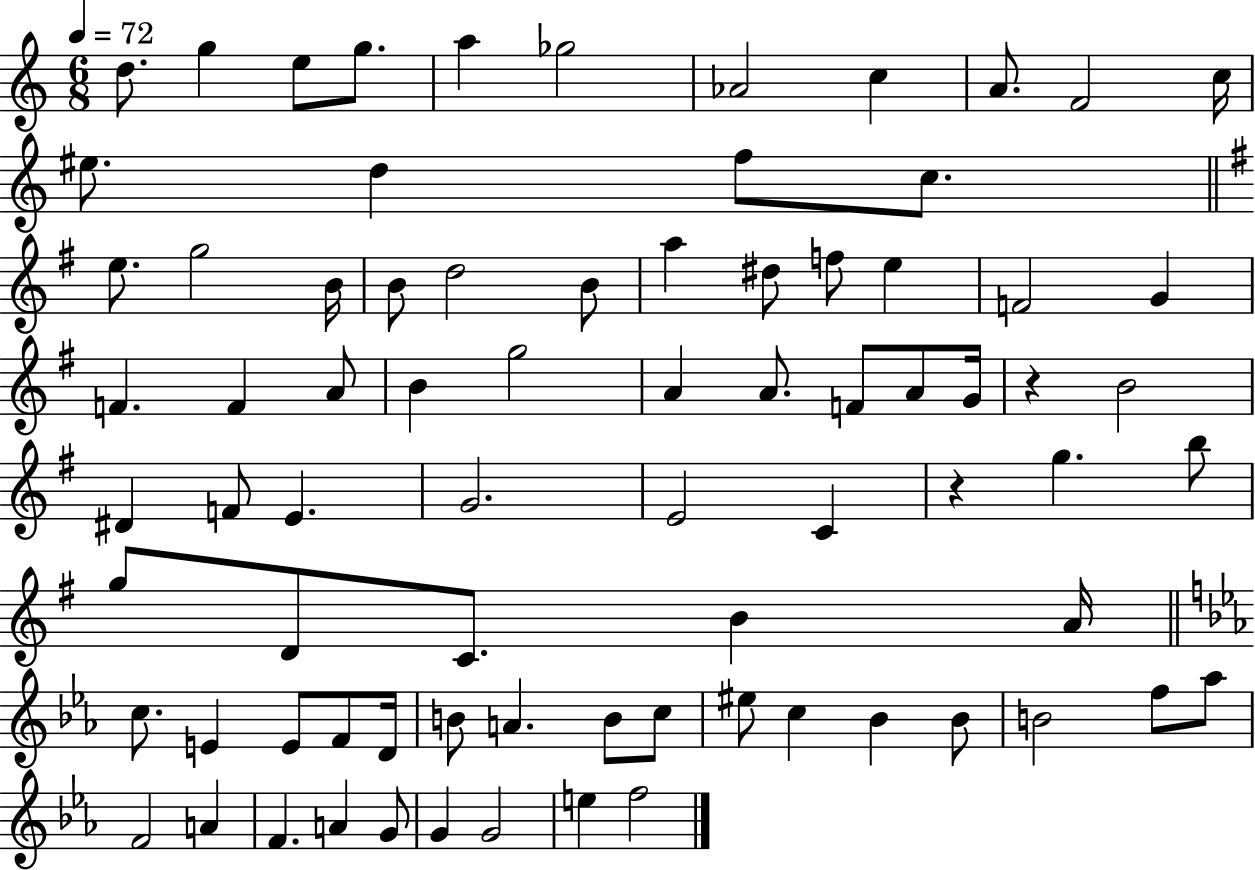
{
  \clef treble
  \numericTimeSignature
  \time 6/8
  \key c \major
  \tempo 4 = 72
  d''8. g''4 e''8 g''8. | a''4 ges''2 | aes'2 c''4 | a'8. f'2 c''16 | \break eis''8. d''4 f''8 c''8. | \bar "||" \break \key g \major e''8. g''2 b'16 | b'8 d''2 b'8 | a''4 dis''8 f''8 e''4 | f'2 g'4 | \break f'4. f'4 a'8 | b'4 g''2 | a'4 a'8. f'8 a'8 g'16 | r4 b'2 | \break dis'4 f'8 e'4. | g'2. | e'2 c'4 | r4 g''4. b''8 | \break g''8 d'8 c'8. b'4 a'16 | \bar "||" \break \key c \minor c''8. e'4 e'8 f'8 d'16 | b'8 a'4. b'8 c''8 | eis''8 c''4 bes'4 bes'8 | b'2 f''8 aes''8 | \break f'2 a'4 | f'4. a'4 g'8 | g'4 g'2 | e''4 f''2 | \break \bar "|."
}